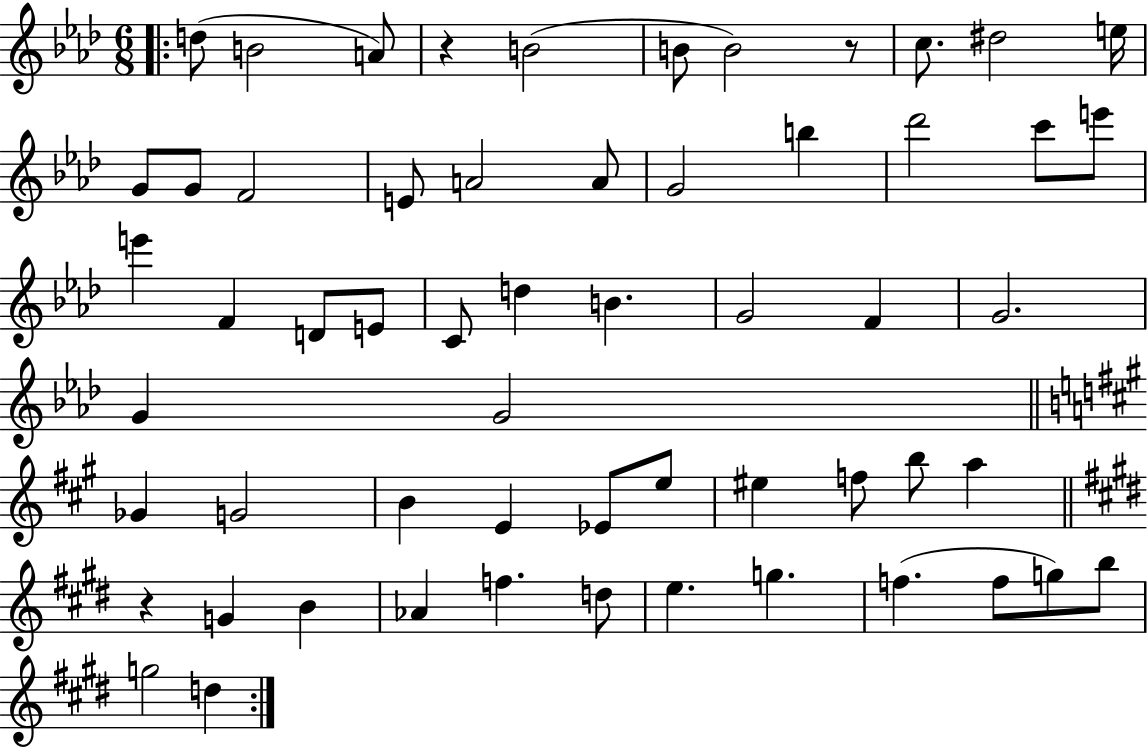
X:1
T:
M:6/8
L:1/8
K:Ab
|: (=d =B4 =A) | z2 (=B4 | =B =B4) z | c3/2 ^d4 =e/2 |
G G F4 | =E =A4 =A | G4 =b2 | d'4 c' =e' |
=e'2 F2 =D =E | C =d2 =B3 | G4 F2 | G6 |
G2 G4 ||
K:A
_G2 =G4 | B2 E2 _E =e | ^e2 =f b a2 ||
K:E
z2 =G2 B2 | _A2 =f3 =d | e3 =g3 | (=f3 =f =g) b |
=g4 =d2 :|